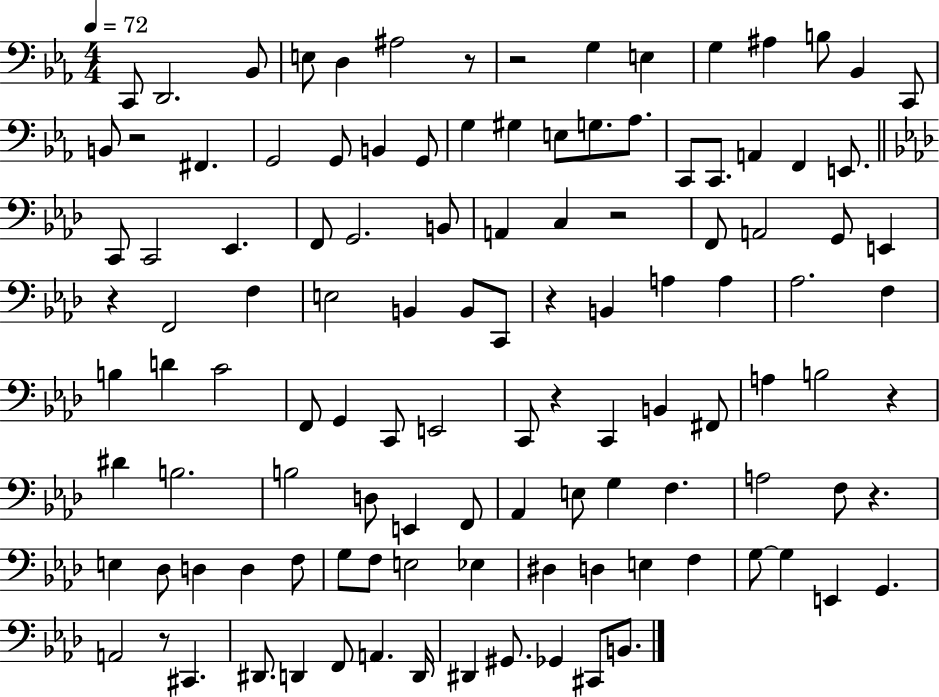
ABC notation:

X:1
T:
M:4/4
L:1/8
Q:1/4=72
K:Eb clef=bass
C,, D,,6 B,, | =E, D,2 ^A,4 z | z4 G,2 =E,2 | G,2 ^A,2 =B, _B,,2 C,, |
=B,, z4 ^F,,3 | G,,4 G,, =B,,2 G,, | G,2 ^G,2 =E, =G,3/2 A,3/2 | C,, C,,3/2 =A,,2 F,,2 =E,,3/2 ||
K:Ab clef=bass
C,, C,,4 E,,3 | F,, G,,6 =B,, | =A,,2 C,2 z4 | F,, =A,,4 G,, =E,,2 |
z2 F,,4 F,2 | =E,4 =B,,2 =B,, C,, | z2 =B,,2 =A,2 =A,2 | A,6 F,2 |
=B,2 =D2 C4 | F,, G,,2 C,, =E,,4 | C,, z2 C,,2 =B,,2 ^F,, | =A,2 =B,4 z2 |
^D2 =B,6 | =B,4 =D, =E,,2 F,, | A,,2 =E, G,2 F,3 | =A,4 F, z3 |
=E,2 D, =D,2 =D,2 F, | G, F, =E,4 _E,2 | ^D,2 =D,2 =E,2 F,2 | G,- G,2 =E,,2 G,,3 |
=A,,4 z ^C,,3 | ^D,,3/2 =D,,2 F,, =A,,3 =D,,/2 | ^D,,2 ^G,,3/2 _G,,2 ^C,, =B,,3/2 |]